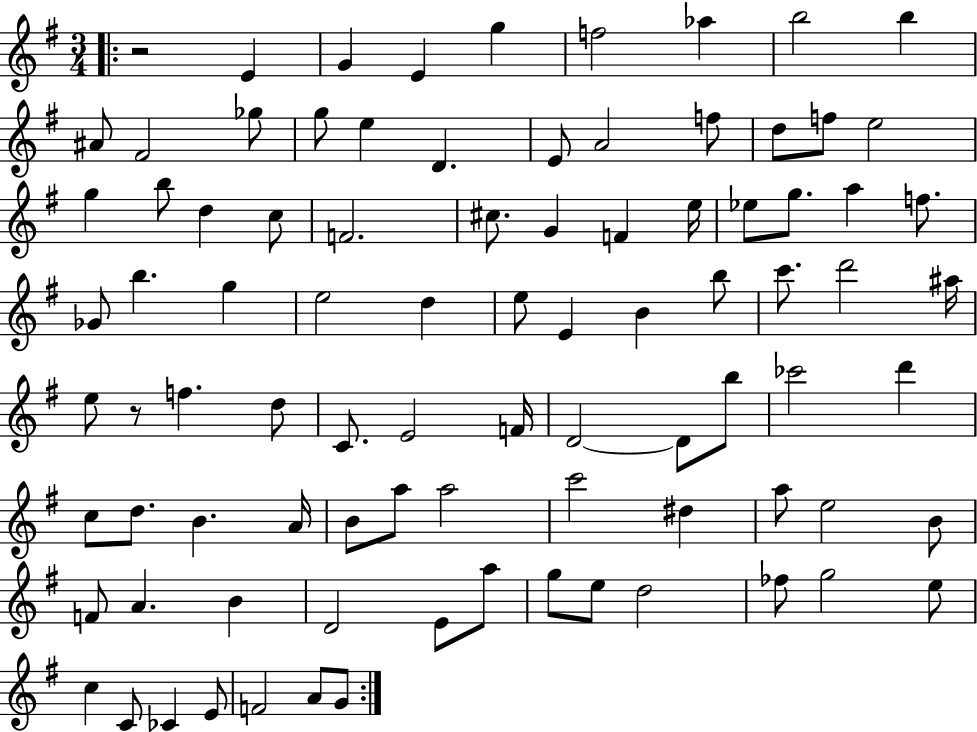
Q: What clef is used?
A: treble